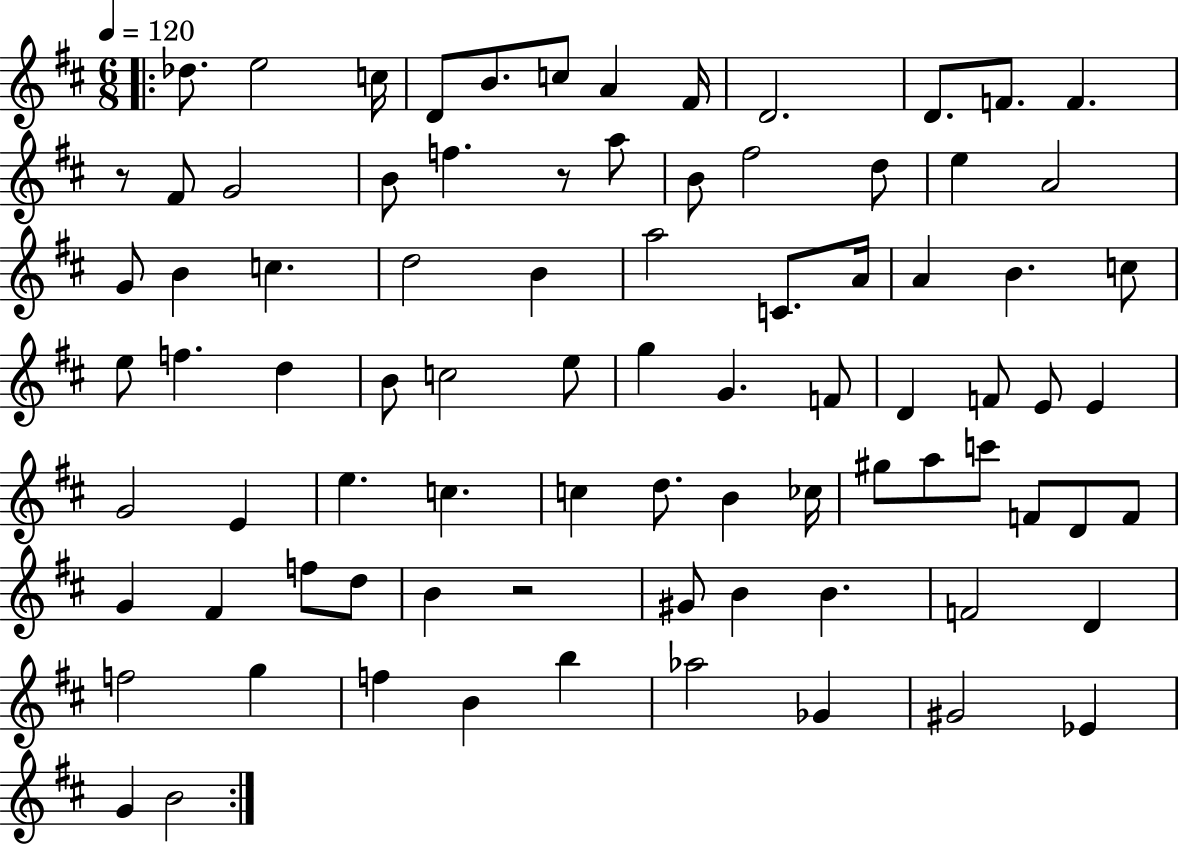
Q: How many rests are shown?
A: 3